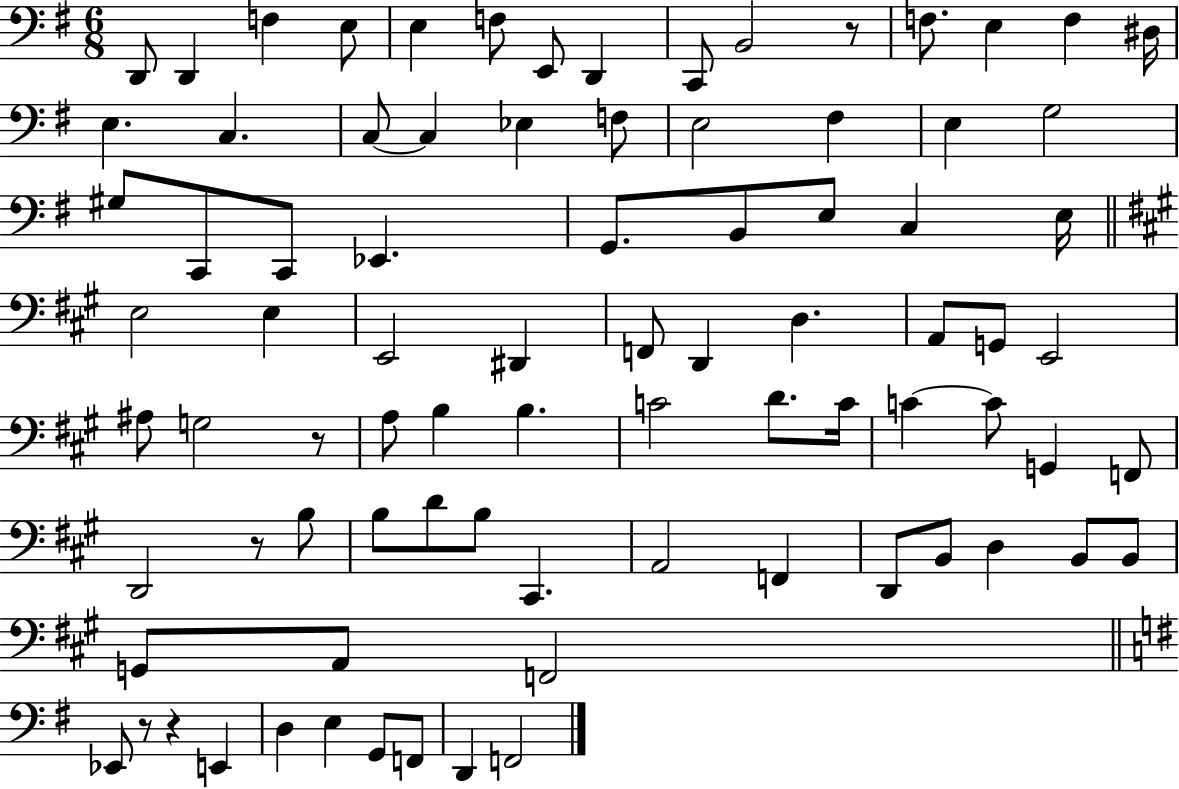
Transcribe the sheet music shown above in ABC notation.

X:1
T:
M:6/8
L:1/8
K:G clef=bass
D,, D,,2 =F,2 E, | E,2 =F, E,, D,,2 | C,, B,,4 z | =F,3/2 E,2 =F,2 ^D,/2 |
E,3 C,3 | C,- C,2 _E,2 =F, | E,4 F,2 | E,2 G,4 |
^G, C,, C,, _E,,3 | G,,3/2 B,, E, C,2 E,/2 ||
K:A clef=bass
E,4 E,2 | E,,4 ^D,,2 | =F,, D,,2 D,3 | A,, =G,, E,,4 |
^A, =G,4 z | A, B,2 B,3 | =C4 D3/2 =C/2 | =C2- =C =G,,2 =F,, |
D,,4 z B, | B, D B, C,,3 | A,,4 =F,,2 | D,, B,, D,2 B,, B,, |
=G,, A,, =F,,4 ||
K:Em clef=bass
_E,, z z2 =E,,2 | D,2 E,2 G,, =F,, | D,,2 =F,,4 |]